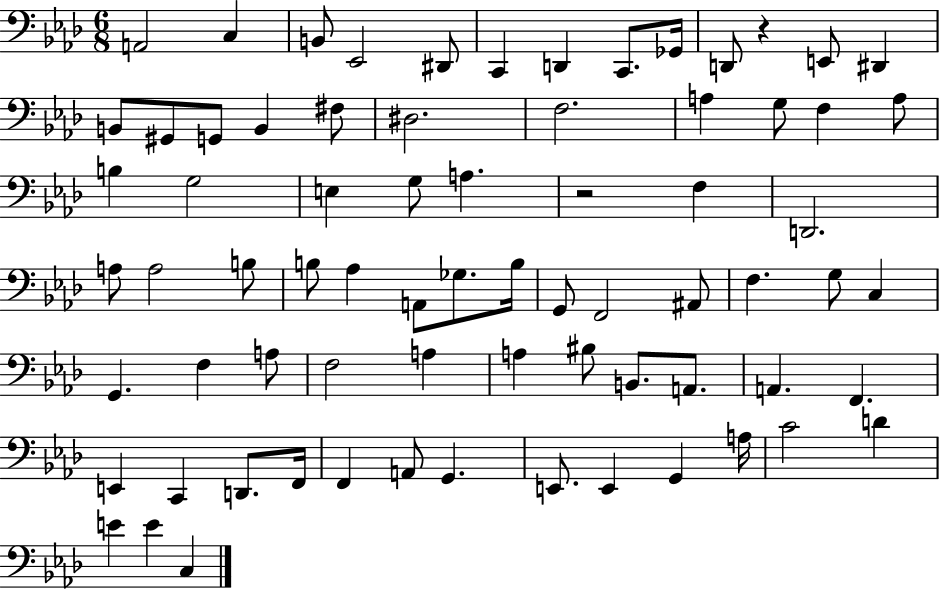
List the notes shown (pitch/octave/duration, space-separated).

A2/h C3/q B2/e Eb2/h D#2/e C2/q D2/q C2/e. Gb2/s D2/e R/q E2/e D#2/q B2/e G#2/e G2/e B2/q F#3/e D#3/h. F3/h. A3/q G3/e F3/q A3/e B3/q G3/h E3/q G3/e A3/q. R/h F3/q D2/h. A3/e A3/h B3/e B3/e Ab3/q A2/e Gb3/e. B3/s G2/e F2/h A#2/e F3/q. G3/e C3/q G2/q. F3/q A3/e F3/h A3/q A3/q B#3/e B2/e. A2/e. A2/q. F2/q. E2/q C2/q D2/e. F2/s F2/q A2/e G2/q. E2/e. E2/q G2/q A3/s C4/h D4/q E4/q E4/q C3/q